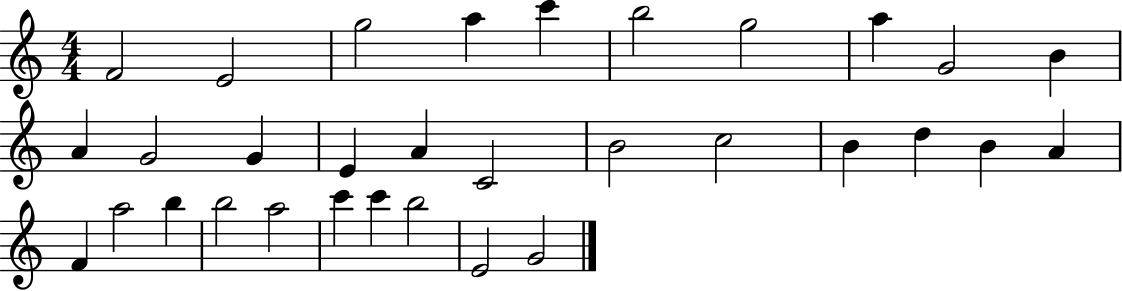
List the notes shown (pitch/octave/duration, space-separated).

F4/h E4/h G5/h A5/q C6/q B5/h G5/h A5/q G4/h B4/q A4/q G4/h G4/q E4/q A4/q C4/h B4/h C5/h B4/q D5/q B4/q A4/q F4/q A5/h B5/q B5/h A5/h C6/q C6/q B5/h E4/h G4/h